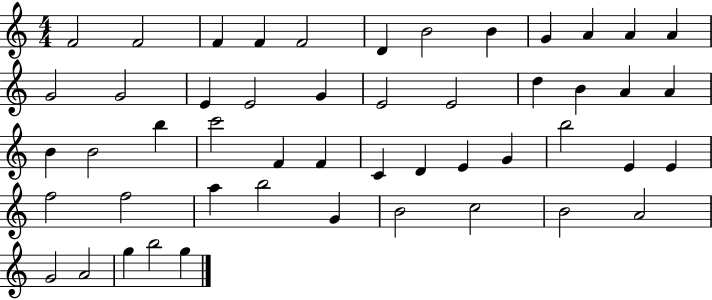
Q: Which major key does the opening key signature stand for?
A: C major